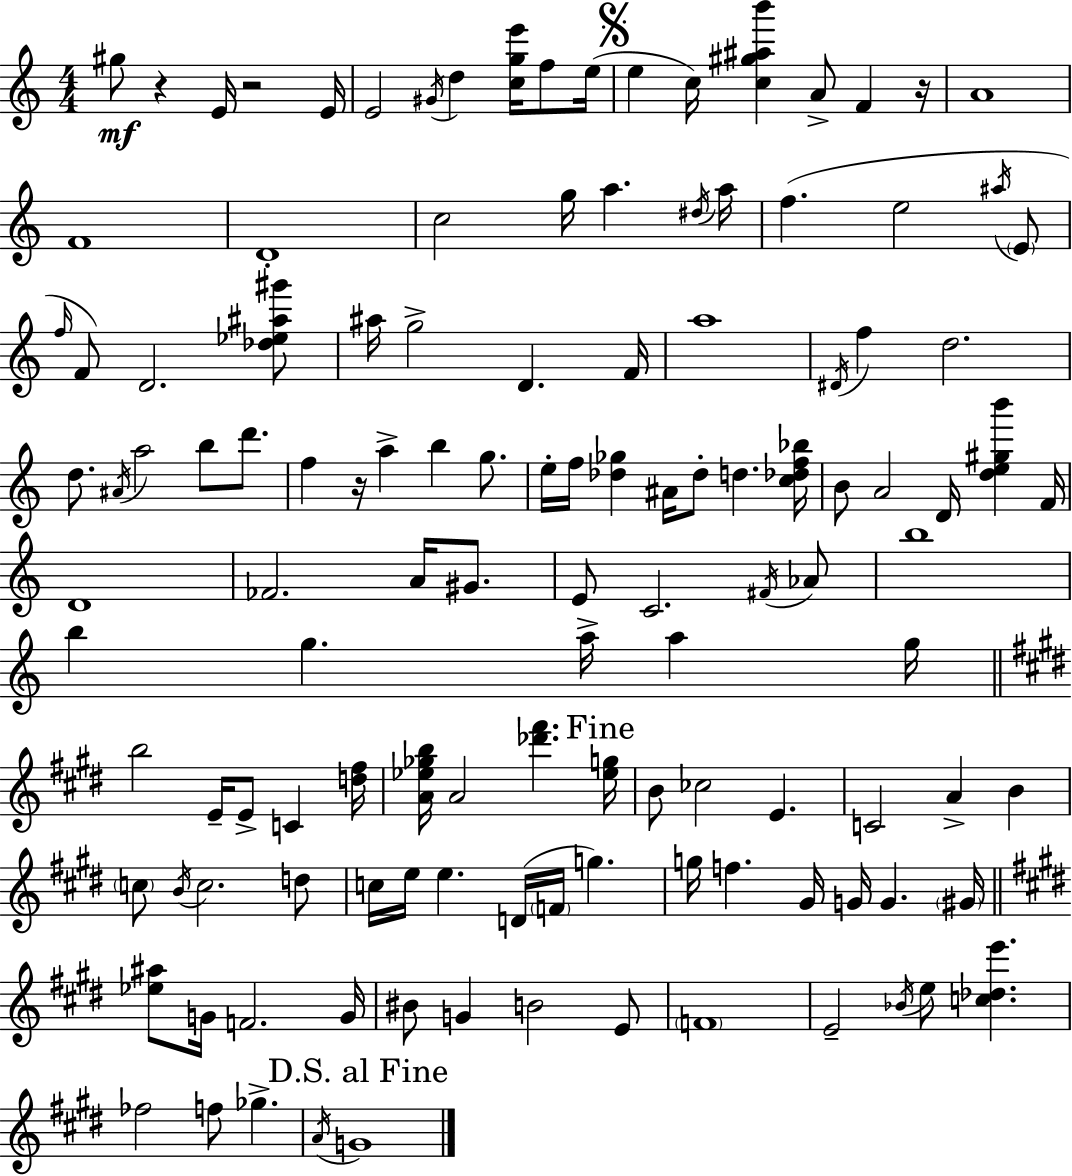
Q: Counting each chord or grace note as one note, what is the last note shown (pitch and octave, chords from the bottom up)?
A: G4